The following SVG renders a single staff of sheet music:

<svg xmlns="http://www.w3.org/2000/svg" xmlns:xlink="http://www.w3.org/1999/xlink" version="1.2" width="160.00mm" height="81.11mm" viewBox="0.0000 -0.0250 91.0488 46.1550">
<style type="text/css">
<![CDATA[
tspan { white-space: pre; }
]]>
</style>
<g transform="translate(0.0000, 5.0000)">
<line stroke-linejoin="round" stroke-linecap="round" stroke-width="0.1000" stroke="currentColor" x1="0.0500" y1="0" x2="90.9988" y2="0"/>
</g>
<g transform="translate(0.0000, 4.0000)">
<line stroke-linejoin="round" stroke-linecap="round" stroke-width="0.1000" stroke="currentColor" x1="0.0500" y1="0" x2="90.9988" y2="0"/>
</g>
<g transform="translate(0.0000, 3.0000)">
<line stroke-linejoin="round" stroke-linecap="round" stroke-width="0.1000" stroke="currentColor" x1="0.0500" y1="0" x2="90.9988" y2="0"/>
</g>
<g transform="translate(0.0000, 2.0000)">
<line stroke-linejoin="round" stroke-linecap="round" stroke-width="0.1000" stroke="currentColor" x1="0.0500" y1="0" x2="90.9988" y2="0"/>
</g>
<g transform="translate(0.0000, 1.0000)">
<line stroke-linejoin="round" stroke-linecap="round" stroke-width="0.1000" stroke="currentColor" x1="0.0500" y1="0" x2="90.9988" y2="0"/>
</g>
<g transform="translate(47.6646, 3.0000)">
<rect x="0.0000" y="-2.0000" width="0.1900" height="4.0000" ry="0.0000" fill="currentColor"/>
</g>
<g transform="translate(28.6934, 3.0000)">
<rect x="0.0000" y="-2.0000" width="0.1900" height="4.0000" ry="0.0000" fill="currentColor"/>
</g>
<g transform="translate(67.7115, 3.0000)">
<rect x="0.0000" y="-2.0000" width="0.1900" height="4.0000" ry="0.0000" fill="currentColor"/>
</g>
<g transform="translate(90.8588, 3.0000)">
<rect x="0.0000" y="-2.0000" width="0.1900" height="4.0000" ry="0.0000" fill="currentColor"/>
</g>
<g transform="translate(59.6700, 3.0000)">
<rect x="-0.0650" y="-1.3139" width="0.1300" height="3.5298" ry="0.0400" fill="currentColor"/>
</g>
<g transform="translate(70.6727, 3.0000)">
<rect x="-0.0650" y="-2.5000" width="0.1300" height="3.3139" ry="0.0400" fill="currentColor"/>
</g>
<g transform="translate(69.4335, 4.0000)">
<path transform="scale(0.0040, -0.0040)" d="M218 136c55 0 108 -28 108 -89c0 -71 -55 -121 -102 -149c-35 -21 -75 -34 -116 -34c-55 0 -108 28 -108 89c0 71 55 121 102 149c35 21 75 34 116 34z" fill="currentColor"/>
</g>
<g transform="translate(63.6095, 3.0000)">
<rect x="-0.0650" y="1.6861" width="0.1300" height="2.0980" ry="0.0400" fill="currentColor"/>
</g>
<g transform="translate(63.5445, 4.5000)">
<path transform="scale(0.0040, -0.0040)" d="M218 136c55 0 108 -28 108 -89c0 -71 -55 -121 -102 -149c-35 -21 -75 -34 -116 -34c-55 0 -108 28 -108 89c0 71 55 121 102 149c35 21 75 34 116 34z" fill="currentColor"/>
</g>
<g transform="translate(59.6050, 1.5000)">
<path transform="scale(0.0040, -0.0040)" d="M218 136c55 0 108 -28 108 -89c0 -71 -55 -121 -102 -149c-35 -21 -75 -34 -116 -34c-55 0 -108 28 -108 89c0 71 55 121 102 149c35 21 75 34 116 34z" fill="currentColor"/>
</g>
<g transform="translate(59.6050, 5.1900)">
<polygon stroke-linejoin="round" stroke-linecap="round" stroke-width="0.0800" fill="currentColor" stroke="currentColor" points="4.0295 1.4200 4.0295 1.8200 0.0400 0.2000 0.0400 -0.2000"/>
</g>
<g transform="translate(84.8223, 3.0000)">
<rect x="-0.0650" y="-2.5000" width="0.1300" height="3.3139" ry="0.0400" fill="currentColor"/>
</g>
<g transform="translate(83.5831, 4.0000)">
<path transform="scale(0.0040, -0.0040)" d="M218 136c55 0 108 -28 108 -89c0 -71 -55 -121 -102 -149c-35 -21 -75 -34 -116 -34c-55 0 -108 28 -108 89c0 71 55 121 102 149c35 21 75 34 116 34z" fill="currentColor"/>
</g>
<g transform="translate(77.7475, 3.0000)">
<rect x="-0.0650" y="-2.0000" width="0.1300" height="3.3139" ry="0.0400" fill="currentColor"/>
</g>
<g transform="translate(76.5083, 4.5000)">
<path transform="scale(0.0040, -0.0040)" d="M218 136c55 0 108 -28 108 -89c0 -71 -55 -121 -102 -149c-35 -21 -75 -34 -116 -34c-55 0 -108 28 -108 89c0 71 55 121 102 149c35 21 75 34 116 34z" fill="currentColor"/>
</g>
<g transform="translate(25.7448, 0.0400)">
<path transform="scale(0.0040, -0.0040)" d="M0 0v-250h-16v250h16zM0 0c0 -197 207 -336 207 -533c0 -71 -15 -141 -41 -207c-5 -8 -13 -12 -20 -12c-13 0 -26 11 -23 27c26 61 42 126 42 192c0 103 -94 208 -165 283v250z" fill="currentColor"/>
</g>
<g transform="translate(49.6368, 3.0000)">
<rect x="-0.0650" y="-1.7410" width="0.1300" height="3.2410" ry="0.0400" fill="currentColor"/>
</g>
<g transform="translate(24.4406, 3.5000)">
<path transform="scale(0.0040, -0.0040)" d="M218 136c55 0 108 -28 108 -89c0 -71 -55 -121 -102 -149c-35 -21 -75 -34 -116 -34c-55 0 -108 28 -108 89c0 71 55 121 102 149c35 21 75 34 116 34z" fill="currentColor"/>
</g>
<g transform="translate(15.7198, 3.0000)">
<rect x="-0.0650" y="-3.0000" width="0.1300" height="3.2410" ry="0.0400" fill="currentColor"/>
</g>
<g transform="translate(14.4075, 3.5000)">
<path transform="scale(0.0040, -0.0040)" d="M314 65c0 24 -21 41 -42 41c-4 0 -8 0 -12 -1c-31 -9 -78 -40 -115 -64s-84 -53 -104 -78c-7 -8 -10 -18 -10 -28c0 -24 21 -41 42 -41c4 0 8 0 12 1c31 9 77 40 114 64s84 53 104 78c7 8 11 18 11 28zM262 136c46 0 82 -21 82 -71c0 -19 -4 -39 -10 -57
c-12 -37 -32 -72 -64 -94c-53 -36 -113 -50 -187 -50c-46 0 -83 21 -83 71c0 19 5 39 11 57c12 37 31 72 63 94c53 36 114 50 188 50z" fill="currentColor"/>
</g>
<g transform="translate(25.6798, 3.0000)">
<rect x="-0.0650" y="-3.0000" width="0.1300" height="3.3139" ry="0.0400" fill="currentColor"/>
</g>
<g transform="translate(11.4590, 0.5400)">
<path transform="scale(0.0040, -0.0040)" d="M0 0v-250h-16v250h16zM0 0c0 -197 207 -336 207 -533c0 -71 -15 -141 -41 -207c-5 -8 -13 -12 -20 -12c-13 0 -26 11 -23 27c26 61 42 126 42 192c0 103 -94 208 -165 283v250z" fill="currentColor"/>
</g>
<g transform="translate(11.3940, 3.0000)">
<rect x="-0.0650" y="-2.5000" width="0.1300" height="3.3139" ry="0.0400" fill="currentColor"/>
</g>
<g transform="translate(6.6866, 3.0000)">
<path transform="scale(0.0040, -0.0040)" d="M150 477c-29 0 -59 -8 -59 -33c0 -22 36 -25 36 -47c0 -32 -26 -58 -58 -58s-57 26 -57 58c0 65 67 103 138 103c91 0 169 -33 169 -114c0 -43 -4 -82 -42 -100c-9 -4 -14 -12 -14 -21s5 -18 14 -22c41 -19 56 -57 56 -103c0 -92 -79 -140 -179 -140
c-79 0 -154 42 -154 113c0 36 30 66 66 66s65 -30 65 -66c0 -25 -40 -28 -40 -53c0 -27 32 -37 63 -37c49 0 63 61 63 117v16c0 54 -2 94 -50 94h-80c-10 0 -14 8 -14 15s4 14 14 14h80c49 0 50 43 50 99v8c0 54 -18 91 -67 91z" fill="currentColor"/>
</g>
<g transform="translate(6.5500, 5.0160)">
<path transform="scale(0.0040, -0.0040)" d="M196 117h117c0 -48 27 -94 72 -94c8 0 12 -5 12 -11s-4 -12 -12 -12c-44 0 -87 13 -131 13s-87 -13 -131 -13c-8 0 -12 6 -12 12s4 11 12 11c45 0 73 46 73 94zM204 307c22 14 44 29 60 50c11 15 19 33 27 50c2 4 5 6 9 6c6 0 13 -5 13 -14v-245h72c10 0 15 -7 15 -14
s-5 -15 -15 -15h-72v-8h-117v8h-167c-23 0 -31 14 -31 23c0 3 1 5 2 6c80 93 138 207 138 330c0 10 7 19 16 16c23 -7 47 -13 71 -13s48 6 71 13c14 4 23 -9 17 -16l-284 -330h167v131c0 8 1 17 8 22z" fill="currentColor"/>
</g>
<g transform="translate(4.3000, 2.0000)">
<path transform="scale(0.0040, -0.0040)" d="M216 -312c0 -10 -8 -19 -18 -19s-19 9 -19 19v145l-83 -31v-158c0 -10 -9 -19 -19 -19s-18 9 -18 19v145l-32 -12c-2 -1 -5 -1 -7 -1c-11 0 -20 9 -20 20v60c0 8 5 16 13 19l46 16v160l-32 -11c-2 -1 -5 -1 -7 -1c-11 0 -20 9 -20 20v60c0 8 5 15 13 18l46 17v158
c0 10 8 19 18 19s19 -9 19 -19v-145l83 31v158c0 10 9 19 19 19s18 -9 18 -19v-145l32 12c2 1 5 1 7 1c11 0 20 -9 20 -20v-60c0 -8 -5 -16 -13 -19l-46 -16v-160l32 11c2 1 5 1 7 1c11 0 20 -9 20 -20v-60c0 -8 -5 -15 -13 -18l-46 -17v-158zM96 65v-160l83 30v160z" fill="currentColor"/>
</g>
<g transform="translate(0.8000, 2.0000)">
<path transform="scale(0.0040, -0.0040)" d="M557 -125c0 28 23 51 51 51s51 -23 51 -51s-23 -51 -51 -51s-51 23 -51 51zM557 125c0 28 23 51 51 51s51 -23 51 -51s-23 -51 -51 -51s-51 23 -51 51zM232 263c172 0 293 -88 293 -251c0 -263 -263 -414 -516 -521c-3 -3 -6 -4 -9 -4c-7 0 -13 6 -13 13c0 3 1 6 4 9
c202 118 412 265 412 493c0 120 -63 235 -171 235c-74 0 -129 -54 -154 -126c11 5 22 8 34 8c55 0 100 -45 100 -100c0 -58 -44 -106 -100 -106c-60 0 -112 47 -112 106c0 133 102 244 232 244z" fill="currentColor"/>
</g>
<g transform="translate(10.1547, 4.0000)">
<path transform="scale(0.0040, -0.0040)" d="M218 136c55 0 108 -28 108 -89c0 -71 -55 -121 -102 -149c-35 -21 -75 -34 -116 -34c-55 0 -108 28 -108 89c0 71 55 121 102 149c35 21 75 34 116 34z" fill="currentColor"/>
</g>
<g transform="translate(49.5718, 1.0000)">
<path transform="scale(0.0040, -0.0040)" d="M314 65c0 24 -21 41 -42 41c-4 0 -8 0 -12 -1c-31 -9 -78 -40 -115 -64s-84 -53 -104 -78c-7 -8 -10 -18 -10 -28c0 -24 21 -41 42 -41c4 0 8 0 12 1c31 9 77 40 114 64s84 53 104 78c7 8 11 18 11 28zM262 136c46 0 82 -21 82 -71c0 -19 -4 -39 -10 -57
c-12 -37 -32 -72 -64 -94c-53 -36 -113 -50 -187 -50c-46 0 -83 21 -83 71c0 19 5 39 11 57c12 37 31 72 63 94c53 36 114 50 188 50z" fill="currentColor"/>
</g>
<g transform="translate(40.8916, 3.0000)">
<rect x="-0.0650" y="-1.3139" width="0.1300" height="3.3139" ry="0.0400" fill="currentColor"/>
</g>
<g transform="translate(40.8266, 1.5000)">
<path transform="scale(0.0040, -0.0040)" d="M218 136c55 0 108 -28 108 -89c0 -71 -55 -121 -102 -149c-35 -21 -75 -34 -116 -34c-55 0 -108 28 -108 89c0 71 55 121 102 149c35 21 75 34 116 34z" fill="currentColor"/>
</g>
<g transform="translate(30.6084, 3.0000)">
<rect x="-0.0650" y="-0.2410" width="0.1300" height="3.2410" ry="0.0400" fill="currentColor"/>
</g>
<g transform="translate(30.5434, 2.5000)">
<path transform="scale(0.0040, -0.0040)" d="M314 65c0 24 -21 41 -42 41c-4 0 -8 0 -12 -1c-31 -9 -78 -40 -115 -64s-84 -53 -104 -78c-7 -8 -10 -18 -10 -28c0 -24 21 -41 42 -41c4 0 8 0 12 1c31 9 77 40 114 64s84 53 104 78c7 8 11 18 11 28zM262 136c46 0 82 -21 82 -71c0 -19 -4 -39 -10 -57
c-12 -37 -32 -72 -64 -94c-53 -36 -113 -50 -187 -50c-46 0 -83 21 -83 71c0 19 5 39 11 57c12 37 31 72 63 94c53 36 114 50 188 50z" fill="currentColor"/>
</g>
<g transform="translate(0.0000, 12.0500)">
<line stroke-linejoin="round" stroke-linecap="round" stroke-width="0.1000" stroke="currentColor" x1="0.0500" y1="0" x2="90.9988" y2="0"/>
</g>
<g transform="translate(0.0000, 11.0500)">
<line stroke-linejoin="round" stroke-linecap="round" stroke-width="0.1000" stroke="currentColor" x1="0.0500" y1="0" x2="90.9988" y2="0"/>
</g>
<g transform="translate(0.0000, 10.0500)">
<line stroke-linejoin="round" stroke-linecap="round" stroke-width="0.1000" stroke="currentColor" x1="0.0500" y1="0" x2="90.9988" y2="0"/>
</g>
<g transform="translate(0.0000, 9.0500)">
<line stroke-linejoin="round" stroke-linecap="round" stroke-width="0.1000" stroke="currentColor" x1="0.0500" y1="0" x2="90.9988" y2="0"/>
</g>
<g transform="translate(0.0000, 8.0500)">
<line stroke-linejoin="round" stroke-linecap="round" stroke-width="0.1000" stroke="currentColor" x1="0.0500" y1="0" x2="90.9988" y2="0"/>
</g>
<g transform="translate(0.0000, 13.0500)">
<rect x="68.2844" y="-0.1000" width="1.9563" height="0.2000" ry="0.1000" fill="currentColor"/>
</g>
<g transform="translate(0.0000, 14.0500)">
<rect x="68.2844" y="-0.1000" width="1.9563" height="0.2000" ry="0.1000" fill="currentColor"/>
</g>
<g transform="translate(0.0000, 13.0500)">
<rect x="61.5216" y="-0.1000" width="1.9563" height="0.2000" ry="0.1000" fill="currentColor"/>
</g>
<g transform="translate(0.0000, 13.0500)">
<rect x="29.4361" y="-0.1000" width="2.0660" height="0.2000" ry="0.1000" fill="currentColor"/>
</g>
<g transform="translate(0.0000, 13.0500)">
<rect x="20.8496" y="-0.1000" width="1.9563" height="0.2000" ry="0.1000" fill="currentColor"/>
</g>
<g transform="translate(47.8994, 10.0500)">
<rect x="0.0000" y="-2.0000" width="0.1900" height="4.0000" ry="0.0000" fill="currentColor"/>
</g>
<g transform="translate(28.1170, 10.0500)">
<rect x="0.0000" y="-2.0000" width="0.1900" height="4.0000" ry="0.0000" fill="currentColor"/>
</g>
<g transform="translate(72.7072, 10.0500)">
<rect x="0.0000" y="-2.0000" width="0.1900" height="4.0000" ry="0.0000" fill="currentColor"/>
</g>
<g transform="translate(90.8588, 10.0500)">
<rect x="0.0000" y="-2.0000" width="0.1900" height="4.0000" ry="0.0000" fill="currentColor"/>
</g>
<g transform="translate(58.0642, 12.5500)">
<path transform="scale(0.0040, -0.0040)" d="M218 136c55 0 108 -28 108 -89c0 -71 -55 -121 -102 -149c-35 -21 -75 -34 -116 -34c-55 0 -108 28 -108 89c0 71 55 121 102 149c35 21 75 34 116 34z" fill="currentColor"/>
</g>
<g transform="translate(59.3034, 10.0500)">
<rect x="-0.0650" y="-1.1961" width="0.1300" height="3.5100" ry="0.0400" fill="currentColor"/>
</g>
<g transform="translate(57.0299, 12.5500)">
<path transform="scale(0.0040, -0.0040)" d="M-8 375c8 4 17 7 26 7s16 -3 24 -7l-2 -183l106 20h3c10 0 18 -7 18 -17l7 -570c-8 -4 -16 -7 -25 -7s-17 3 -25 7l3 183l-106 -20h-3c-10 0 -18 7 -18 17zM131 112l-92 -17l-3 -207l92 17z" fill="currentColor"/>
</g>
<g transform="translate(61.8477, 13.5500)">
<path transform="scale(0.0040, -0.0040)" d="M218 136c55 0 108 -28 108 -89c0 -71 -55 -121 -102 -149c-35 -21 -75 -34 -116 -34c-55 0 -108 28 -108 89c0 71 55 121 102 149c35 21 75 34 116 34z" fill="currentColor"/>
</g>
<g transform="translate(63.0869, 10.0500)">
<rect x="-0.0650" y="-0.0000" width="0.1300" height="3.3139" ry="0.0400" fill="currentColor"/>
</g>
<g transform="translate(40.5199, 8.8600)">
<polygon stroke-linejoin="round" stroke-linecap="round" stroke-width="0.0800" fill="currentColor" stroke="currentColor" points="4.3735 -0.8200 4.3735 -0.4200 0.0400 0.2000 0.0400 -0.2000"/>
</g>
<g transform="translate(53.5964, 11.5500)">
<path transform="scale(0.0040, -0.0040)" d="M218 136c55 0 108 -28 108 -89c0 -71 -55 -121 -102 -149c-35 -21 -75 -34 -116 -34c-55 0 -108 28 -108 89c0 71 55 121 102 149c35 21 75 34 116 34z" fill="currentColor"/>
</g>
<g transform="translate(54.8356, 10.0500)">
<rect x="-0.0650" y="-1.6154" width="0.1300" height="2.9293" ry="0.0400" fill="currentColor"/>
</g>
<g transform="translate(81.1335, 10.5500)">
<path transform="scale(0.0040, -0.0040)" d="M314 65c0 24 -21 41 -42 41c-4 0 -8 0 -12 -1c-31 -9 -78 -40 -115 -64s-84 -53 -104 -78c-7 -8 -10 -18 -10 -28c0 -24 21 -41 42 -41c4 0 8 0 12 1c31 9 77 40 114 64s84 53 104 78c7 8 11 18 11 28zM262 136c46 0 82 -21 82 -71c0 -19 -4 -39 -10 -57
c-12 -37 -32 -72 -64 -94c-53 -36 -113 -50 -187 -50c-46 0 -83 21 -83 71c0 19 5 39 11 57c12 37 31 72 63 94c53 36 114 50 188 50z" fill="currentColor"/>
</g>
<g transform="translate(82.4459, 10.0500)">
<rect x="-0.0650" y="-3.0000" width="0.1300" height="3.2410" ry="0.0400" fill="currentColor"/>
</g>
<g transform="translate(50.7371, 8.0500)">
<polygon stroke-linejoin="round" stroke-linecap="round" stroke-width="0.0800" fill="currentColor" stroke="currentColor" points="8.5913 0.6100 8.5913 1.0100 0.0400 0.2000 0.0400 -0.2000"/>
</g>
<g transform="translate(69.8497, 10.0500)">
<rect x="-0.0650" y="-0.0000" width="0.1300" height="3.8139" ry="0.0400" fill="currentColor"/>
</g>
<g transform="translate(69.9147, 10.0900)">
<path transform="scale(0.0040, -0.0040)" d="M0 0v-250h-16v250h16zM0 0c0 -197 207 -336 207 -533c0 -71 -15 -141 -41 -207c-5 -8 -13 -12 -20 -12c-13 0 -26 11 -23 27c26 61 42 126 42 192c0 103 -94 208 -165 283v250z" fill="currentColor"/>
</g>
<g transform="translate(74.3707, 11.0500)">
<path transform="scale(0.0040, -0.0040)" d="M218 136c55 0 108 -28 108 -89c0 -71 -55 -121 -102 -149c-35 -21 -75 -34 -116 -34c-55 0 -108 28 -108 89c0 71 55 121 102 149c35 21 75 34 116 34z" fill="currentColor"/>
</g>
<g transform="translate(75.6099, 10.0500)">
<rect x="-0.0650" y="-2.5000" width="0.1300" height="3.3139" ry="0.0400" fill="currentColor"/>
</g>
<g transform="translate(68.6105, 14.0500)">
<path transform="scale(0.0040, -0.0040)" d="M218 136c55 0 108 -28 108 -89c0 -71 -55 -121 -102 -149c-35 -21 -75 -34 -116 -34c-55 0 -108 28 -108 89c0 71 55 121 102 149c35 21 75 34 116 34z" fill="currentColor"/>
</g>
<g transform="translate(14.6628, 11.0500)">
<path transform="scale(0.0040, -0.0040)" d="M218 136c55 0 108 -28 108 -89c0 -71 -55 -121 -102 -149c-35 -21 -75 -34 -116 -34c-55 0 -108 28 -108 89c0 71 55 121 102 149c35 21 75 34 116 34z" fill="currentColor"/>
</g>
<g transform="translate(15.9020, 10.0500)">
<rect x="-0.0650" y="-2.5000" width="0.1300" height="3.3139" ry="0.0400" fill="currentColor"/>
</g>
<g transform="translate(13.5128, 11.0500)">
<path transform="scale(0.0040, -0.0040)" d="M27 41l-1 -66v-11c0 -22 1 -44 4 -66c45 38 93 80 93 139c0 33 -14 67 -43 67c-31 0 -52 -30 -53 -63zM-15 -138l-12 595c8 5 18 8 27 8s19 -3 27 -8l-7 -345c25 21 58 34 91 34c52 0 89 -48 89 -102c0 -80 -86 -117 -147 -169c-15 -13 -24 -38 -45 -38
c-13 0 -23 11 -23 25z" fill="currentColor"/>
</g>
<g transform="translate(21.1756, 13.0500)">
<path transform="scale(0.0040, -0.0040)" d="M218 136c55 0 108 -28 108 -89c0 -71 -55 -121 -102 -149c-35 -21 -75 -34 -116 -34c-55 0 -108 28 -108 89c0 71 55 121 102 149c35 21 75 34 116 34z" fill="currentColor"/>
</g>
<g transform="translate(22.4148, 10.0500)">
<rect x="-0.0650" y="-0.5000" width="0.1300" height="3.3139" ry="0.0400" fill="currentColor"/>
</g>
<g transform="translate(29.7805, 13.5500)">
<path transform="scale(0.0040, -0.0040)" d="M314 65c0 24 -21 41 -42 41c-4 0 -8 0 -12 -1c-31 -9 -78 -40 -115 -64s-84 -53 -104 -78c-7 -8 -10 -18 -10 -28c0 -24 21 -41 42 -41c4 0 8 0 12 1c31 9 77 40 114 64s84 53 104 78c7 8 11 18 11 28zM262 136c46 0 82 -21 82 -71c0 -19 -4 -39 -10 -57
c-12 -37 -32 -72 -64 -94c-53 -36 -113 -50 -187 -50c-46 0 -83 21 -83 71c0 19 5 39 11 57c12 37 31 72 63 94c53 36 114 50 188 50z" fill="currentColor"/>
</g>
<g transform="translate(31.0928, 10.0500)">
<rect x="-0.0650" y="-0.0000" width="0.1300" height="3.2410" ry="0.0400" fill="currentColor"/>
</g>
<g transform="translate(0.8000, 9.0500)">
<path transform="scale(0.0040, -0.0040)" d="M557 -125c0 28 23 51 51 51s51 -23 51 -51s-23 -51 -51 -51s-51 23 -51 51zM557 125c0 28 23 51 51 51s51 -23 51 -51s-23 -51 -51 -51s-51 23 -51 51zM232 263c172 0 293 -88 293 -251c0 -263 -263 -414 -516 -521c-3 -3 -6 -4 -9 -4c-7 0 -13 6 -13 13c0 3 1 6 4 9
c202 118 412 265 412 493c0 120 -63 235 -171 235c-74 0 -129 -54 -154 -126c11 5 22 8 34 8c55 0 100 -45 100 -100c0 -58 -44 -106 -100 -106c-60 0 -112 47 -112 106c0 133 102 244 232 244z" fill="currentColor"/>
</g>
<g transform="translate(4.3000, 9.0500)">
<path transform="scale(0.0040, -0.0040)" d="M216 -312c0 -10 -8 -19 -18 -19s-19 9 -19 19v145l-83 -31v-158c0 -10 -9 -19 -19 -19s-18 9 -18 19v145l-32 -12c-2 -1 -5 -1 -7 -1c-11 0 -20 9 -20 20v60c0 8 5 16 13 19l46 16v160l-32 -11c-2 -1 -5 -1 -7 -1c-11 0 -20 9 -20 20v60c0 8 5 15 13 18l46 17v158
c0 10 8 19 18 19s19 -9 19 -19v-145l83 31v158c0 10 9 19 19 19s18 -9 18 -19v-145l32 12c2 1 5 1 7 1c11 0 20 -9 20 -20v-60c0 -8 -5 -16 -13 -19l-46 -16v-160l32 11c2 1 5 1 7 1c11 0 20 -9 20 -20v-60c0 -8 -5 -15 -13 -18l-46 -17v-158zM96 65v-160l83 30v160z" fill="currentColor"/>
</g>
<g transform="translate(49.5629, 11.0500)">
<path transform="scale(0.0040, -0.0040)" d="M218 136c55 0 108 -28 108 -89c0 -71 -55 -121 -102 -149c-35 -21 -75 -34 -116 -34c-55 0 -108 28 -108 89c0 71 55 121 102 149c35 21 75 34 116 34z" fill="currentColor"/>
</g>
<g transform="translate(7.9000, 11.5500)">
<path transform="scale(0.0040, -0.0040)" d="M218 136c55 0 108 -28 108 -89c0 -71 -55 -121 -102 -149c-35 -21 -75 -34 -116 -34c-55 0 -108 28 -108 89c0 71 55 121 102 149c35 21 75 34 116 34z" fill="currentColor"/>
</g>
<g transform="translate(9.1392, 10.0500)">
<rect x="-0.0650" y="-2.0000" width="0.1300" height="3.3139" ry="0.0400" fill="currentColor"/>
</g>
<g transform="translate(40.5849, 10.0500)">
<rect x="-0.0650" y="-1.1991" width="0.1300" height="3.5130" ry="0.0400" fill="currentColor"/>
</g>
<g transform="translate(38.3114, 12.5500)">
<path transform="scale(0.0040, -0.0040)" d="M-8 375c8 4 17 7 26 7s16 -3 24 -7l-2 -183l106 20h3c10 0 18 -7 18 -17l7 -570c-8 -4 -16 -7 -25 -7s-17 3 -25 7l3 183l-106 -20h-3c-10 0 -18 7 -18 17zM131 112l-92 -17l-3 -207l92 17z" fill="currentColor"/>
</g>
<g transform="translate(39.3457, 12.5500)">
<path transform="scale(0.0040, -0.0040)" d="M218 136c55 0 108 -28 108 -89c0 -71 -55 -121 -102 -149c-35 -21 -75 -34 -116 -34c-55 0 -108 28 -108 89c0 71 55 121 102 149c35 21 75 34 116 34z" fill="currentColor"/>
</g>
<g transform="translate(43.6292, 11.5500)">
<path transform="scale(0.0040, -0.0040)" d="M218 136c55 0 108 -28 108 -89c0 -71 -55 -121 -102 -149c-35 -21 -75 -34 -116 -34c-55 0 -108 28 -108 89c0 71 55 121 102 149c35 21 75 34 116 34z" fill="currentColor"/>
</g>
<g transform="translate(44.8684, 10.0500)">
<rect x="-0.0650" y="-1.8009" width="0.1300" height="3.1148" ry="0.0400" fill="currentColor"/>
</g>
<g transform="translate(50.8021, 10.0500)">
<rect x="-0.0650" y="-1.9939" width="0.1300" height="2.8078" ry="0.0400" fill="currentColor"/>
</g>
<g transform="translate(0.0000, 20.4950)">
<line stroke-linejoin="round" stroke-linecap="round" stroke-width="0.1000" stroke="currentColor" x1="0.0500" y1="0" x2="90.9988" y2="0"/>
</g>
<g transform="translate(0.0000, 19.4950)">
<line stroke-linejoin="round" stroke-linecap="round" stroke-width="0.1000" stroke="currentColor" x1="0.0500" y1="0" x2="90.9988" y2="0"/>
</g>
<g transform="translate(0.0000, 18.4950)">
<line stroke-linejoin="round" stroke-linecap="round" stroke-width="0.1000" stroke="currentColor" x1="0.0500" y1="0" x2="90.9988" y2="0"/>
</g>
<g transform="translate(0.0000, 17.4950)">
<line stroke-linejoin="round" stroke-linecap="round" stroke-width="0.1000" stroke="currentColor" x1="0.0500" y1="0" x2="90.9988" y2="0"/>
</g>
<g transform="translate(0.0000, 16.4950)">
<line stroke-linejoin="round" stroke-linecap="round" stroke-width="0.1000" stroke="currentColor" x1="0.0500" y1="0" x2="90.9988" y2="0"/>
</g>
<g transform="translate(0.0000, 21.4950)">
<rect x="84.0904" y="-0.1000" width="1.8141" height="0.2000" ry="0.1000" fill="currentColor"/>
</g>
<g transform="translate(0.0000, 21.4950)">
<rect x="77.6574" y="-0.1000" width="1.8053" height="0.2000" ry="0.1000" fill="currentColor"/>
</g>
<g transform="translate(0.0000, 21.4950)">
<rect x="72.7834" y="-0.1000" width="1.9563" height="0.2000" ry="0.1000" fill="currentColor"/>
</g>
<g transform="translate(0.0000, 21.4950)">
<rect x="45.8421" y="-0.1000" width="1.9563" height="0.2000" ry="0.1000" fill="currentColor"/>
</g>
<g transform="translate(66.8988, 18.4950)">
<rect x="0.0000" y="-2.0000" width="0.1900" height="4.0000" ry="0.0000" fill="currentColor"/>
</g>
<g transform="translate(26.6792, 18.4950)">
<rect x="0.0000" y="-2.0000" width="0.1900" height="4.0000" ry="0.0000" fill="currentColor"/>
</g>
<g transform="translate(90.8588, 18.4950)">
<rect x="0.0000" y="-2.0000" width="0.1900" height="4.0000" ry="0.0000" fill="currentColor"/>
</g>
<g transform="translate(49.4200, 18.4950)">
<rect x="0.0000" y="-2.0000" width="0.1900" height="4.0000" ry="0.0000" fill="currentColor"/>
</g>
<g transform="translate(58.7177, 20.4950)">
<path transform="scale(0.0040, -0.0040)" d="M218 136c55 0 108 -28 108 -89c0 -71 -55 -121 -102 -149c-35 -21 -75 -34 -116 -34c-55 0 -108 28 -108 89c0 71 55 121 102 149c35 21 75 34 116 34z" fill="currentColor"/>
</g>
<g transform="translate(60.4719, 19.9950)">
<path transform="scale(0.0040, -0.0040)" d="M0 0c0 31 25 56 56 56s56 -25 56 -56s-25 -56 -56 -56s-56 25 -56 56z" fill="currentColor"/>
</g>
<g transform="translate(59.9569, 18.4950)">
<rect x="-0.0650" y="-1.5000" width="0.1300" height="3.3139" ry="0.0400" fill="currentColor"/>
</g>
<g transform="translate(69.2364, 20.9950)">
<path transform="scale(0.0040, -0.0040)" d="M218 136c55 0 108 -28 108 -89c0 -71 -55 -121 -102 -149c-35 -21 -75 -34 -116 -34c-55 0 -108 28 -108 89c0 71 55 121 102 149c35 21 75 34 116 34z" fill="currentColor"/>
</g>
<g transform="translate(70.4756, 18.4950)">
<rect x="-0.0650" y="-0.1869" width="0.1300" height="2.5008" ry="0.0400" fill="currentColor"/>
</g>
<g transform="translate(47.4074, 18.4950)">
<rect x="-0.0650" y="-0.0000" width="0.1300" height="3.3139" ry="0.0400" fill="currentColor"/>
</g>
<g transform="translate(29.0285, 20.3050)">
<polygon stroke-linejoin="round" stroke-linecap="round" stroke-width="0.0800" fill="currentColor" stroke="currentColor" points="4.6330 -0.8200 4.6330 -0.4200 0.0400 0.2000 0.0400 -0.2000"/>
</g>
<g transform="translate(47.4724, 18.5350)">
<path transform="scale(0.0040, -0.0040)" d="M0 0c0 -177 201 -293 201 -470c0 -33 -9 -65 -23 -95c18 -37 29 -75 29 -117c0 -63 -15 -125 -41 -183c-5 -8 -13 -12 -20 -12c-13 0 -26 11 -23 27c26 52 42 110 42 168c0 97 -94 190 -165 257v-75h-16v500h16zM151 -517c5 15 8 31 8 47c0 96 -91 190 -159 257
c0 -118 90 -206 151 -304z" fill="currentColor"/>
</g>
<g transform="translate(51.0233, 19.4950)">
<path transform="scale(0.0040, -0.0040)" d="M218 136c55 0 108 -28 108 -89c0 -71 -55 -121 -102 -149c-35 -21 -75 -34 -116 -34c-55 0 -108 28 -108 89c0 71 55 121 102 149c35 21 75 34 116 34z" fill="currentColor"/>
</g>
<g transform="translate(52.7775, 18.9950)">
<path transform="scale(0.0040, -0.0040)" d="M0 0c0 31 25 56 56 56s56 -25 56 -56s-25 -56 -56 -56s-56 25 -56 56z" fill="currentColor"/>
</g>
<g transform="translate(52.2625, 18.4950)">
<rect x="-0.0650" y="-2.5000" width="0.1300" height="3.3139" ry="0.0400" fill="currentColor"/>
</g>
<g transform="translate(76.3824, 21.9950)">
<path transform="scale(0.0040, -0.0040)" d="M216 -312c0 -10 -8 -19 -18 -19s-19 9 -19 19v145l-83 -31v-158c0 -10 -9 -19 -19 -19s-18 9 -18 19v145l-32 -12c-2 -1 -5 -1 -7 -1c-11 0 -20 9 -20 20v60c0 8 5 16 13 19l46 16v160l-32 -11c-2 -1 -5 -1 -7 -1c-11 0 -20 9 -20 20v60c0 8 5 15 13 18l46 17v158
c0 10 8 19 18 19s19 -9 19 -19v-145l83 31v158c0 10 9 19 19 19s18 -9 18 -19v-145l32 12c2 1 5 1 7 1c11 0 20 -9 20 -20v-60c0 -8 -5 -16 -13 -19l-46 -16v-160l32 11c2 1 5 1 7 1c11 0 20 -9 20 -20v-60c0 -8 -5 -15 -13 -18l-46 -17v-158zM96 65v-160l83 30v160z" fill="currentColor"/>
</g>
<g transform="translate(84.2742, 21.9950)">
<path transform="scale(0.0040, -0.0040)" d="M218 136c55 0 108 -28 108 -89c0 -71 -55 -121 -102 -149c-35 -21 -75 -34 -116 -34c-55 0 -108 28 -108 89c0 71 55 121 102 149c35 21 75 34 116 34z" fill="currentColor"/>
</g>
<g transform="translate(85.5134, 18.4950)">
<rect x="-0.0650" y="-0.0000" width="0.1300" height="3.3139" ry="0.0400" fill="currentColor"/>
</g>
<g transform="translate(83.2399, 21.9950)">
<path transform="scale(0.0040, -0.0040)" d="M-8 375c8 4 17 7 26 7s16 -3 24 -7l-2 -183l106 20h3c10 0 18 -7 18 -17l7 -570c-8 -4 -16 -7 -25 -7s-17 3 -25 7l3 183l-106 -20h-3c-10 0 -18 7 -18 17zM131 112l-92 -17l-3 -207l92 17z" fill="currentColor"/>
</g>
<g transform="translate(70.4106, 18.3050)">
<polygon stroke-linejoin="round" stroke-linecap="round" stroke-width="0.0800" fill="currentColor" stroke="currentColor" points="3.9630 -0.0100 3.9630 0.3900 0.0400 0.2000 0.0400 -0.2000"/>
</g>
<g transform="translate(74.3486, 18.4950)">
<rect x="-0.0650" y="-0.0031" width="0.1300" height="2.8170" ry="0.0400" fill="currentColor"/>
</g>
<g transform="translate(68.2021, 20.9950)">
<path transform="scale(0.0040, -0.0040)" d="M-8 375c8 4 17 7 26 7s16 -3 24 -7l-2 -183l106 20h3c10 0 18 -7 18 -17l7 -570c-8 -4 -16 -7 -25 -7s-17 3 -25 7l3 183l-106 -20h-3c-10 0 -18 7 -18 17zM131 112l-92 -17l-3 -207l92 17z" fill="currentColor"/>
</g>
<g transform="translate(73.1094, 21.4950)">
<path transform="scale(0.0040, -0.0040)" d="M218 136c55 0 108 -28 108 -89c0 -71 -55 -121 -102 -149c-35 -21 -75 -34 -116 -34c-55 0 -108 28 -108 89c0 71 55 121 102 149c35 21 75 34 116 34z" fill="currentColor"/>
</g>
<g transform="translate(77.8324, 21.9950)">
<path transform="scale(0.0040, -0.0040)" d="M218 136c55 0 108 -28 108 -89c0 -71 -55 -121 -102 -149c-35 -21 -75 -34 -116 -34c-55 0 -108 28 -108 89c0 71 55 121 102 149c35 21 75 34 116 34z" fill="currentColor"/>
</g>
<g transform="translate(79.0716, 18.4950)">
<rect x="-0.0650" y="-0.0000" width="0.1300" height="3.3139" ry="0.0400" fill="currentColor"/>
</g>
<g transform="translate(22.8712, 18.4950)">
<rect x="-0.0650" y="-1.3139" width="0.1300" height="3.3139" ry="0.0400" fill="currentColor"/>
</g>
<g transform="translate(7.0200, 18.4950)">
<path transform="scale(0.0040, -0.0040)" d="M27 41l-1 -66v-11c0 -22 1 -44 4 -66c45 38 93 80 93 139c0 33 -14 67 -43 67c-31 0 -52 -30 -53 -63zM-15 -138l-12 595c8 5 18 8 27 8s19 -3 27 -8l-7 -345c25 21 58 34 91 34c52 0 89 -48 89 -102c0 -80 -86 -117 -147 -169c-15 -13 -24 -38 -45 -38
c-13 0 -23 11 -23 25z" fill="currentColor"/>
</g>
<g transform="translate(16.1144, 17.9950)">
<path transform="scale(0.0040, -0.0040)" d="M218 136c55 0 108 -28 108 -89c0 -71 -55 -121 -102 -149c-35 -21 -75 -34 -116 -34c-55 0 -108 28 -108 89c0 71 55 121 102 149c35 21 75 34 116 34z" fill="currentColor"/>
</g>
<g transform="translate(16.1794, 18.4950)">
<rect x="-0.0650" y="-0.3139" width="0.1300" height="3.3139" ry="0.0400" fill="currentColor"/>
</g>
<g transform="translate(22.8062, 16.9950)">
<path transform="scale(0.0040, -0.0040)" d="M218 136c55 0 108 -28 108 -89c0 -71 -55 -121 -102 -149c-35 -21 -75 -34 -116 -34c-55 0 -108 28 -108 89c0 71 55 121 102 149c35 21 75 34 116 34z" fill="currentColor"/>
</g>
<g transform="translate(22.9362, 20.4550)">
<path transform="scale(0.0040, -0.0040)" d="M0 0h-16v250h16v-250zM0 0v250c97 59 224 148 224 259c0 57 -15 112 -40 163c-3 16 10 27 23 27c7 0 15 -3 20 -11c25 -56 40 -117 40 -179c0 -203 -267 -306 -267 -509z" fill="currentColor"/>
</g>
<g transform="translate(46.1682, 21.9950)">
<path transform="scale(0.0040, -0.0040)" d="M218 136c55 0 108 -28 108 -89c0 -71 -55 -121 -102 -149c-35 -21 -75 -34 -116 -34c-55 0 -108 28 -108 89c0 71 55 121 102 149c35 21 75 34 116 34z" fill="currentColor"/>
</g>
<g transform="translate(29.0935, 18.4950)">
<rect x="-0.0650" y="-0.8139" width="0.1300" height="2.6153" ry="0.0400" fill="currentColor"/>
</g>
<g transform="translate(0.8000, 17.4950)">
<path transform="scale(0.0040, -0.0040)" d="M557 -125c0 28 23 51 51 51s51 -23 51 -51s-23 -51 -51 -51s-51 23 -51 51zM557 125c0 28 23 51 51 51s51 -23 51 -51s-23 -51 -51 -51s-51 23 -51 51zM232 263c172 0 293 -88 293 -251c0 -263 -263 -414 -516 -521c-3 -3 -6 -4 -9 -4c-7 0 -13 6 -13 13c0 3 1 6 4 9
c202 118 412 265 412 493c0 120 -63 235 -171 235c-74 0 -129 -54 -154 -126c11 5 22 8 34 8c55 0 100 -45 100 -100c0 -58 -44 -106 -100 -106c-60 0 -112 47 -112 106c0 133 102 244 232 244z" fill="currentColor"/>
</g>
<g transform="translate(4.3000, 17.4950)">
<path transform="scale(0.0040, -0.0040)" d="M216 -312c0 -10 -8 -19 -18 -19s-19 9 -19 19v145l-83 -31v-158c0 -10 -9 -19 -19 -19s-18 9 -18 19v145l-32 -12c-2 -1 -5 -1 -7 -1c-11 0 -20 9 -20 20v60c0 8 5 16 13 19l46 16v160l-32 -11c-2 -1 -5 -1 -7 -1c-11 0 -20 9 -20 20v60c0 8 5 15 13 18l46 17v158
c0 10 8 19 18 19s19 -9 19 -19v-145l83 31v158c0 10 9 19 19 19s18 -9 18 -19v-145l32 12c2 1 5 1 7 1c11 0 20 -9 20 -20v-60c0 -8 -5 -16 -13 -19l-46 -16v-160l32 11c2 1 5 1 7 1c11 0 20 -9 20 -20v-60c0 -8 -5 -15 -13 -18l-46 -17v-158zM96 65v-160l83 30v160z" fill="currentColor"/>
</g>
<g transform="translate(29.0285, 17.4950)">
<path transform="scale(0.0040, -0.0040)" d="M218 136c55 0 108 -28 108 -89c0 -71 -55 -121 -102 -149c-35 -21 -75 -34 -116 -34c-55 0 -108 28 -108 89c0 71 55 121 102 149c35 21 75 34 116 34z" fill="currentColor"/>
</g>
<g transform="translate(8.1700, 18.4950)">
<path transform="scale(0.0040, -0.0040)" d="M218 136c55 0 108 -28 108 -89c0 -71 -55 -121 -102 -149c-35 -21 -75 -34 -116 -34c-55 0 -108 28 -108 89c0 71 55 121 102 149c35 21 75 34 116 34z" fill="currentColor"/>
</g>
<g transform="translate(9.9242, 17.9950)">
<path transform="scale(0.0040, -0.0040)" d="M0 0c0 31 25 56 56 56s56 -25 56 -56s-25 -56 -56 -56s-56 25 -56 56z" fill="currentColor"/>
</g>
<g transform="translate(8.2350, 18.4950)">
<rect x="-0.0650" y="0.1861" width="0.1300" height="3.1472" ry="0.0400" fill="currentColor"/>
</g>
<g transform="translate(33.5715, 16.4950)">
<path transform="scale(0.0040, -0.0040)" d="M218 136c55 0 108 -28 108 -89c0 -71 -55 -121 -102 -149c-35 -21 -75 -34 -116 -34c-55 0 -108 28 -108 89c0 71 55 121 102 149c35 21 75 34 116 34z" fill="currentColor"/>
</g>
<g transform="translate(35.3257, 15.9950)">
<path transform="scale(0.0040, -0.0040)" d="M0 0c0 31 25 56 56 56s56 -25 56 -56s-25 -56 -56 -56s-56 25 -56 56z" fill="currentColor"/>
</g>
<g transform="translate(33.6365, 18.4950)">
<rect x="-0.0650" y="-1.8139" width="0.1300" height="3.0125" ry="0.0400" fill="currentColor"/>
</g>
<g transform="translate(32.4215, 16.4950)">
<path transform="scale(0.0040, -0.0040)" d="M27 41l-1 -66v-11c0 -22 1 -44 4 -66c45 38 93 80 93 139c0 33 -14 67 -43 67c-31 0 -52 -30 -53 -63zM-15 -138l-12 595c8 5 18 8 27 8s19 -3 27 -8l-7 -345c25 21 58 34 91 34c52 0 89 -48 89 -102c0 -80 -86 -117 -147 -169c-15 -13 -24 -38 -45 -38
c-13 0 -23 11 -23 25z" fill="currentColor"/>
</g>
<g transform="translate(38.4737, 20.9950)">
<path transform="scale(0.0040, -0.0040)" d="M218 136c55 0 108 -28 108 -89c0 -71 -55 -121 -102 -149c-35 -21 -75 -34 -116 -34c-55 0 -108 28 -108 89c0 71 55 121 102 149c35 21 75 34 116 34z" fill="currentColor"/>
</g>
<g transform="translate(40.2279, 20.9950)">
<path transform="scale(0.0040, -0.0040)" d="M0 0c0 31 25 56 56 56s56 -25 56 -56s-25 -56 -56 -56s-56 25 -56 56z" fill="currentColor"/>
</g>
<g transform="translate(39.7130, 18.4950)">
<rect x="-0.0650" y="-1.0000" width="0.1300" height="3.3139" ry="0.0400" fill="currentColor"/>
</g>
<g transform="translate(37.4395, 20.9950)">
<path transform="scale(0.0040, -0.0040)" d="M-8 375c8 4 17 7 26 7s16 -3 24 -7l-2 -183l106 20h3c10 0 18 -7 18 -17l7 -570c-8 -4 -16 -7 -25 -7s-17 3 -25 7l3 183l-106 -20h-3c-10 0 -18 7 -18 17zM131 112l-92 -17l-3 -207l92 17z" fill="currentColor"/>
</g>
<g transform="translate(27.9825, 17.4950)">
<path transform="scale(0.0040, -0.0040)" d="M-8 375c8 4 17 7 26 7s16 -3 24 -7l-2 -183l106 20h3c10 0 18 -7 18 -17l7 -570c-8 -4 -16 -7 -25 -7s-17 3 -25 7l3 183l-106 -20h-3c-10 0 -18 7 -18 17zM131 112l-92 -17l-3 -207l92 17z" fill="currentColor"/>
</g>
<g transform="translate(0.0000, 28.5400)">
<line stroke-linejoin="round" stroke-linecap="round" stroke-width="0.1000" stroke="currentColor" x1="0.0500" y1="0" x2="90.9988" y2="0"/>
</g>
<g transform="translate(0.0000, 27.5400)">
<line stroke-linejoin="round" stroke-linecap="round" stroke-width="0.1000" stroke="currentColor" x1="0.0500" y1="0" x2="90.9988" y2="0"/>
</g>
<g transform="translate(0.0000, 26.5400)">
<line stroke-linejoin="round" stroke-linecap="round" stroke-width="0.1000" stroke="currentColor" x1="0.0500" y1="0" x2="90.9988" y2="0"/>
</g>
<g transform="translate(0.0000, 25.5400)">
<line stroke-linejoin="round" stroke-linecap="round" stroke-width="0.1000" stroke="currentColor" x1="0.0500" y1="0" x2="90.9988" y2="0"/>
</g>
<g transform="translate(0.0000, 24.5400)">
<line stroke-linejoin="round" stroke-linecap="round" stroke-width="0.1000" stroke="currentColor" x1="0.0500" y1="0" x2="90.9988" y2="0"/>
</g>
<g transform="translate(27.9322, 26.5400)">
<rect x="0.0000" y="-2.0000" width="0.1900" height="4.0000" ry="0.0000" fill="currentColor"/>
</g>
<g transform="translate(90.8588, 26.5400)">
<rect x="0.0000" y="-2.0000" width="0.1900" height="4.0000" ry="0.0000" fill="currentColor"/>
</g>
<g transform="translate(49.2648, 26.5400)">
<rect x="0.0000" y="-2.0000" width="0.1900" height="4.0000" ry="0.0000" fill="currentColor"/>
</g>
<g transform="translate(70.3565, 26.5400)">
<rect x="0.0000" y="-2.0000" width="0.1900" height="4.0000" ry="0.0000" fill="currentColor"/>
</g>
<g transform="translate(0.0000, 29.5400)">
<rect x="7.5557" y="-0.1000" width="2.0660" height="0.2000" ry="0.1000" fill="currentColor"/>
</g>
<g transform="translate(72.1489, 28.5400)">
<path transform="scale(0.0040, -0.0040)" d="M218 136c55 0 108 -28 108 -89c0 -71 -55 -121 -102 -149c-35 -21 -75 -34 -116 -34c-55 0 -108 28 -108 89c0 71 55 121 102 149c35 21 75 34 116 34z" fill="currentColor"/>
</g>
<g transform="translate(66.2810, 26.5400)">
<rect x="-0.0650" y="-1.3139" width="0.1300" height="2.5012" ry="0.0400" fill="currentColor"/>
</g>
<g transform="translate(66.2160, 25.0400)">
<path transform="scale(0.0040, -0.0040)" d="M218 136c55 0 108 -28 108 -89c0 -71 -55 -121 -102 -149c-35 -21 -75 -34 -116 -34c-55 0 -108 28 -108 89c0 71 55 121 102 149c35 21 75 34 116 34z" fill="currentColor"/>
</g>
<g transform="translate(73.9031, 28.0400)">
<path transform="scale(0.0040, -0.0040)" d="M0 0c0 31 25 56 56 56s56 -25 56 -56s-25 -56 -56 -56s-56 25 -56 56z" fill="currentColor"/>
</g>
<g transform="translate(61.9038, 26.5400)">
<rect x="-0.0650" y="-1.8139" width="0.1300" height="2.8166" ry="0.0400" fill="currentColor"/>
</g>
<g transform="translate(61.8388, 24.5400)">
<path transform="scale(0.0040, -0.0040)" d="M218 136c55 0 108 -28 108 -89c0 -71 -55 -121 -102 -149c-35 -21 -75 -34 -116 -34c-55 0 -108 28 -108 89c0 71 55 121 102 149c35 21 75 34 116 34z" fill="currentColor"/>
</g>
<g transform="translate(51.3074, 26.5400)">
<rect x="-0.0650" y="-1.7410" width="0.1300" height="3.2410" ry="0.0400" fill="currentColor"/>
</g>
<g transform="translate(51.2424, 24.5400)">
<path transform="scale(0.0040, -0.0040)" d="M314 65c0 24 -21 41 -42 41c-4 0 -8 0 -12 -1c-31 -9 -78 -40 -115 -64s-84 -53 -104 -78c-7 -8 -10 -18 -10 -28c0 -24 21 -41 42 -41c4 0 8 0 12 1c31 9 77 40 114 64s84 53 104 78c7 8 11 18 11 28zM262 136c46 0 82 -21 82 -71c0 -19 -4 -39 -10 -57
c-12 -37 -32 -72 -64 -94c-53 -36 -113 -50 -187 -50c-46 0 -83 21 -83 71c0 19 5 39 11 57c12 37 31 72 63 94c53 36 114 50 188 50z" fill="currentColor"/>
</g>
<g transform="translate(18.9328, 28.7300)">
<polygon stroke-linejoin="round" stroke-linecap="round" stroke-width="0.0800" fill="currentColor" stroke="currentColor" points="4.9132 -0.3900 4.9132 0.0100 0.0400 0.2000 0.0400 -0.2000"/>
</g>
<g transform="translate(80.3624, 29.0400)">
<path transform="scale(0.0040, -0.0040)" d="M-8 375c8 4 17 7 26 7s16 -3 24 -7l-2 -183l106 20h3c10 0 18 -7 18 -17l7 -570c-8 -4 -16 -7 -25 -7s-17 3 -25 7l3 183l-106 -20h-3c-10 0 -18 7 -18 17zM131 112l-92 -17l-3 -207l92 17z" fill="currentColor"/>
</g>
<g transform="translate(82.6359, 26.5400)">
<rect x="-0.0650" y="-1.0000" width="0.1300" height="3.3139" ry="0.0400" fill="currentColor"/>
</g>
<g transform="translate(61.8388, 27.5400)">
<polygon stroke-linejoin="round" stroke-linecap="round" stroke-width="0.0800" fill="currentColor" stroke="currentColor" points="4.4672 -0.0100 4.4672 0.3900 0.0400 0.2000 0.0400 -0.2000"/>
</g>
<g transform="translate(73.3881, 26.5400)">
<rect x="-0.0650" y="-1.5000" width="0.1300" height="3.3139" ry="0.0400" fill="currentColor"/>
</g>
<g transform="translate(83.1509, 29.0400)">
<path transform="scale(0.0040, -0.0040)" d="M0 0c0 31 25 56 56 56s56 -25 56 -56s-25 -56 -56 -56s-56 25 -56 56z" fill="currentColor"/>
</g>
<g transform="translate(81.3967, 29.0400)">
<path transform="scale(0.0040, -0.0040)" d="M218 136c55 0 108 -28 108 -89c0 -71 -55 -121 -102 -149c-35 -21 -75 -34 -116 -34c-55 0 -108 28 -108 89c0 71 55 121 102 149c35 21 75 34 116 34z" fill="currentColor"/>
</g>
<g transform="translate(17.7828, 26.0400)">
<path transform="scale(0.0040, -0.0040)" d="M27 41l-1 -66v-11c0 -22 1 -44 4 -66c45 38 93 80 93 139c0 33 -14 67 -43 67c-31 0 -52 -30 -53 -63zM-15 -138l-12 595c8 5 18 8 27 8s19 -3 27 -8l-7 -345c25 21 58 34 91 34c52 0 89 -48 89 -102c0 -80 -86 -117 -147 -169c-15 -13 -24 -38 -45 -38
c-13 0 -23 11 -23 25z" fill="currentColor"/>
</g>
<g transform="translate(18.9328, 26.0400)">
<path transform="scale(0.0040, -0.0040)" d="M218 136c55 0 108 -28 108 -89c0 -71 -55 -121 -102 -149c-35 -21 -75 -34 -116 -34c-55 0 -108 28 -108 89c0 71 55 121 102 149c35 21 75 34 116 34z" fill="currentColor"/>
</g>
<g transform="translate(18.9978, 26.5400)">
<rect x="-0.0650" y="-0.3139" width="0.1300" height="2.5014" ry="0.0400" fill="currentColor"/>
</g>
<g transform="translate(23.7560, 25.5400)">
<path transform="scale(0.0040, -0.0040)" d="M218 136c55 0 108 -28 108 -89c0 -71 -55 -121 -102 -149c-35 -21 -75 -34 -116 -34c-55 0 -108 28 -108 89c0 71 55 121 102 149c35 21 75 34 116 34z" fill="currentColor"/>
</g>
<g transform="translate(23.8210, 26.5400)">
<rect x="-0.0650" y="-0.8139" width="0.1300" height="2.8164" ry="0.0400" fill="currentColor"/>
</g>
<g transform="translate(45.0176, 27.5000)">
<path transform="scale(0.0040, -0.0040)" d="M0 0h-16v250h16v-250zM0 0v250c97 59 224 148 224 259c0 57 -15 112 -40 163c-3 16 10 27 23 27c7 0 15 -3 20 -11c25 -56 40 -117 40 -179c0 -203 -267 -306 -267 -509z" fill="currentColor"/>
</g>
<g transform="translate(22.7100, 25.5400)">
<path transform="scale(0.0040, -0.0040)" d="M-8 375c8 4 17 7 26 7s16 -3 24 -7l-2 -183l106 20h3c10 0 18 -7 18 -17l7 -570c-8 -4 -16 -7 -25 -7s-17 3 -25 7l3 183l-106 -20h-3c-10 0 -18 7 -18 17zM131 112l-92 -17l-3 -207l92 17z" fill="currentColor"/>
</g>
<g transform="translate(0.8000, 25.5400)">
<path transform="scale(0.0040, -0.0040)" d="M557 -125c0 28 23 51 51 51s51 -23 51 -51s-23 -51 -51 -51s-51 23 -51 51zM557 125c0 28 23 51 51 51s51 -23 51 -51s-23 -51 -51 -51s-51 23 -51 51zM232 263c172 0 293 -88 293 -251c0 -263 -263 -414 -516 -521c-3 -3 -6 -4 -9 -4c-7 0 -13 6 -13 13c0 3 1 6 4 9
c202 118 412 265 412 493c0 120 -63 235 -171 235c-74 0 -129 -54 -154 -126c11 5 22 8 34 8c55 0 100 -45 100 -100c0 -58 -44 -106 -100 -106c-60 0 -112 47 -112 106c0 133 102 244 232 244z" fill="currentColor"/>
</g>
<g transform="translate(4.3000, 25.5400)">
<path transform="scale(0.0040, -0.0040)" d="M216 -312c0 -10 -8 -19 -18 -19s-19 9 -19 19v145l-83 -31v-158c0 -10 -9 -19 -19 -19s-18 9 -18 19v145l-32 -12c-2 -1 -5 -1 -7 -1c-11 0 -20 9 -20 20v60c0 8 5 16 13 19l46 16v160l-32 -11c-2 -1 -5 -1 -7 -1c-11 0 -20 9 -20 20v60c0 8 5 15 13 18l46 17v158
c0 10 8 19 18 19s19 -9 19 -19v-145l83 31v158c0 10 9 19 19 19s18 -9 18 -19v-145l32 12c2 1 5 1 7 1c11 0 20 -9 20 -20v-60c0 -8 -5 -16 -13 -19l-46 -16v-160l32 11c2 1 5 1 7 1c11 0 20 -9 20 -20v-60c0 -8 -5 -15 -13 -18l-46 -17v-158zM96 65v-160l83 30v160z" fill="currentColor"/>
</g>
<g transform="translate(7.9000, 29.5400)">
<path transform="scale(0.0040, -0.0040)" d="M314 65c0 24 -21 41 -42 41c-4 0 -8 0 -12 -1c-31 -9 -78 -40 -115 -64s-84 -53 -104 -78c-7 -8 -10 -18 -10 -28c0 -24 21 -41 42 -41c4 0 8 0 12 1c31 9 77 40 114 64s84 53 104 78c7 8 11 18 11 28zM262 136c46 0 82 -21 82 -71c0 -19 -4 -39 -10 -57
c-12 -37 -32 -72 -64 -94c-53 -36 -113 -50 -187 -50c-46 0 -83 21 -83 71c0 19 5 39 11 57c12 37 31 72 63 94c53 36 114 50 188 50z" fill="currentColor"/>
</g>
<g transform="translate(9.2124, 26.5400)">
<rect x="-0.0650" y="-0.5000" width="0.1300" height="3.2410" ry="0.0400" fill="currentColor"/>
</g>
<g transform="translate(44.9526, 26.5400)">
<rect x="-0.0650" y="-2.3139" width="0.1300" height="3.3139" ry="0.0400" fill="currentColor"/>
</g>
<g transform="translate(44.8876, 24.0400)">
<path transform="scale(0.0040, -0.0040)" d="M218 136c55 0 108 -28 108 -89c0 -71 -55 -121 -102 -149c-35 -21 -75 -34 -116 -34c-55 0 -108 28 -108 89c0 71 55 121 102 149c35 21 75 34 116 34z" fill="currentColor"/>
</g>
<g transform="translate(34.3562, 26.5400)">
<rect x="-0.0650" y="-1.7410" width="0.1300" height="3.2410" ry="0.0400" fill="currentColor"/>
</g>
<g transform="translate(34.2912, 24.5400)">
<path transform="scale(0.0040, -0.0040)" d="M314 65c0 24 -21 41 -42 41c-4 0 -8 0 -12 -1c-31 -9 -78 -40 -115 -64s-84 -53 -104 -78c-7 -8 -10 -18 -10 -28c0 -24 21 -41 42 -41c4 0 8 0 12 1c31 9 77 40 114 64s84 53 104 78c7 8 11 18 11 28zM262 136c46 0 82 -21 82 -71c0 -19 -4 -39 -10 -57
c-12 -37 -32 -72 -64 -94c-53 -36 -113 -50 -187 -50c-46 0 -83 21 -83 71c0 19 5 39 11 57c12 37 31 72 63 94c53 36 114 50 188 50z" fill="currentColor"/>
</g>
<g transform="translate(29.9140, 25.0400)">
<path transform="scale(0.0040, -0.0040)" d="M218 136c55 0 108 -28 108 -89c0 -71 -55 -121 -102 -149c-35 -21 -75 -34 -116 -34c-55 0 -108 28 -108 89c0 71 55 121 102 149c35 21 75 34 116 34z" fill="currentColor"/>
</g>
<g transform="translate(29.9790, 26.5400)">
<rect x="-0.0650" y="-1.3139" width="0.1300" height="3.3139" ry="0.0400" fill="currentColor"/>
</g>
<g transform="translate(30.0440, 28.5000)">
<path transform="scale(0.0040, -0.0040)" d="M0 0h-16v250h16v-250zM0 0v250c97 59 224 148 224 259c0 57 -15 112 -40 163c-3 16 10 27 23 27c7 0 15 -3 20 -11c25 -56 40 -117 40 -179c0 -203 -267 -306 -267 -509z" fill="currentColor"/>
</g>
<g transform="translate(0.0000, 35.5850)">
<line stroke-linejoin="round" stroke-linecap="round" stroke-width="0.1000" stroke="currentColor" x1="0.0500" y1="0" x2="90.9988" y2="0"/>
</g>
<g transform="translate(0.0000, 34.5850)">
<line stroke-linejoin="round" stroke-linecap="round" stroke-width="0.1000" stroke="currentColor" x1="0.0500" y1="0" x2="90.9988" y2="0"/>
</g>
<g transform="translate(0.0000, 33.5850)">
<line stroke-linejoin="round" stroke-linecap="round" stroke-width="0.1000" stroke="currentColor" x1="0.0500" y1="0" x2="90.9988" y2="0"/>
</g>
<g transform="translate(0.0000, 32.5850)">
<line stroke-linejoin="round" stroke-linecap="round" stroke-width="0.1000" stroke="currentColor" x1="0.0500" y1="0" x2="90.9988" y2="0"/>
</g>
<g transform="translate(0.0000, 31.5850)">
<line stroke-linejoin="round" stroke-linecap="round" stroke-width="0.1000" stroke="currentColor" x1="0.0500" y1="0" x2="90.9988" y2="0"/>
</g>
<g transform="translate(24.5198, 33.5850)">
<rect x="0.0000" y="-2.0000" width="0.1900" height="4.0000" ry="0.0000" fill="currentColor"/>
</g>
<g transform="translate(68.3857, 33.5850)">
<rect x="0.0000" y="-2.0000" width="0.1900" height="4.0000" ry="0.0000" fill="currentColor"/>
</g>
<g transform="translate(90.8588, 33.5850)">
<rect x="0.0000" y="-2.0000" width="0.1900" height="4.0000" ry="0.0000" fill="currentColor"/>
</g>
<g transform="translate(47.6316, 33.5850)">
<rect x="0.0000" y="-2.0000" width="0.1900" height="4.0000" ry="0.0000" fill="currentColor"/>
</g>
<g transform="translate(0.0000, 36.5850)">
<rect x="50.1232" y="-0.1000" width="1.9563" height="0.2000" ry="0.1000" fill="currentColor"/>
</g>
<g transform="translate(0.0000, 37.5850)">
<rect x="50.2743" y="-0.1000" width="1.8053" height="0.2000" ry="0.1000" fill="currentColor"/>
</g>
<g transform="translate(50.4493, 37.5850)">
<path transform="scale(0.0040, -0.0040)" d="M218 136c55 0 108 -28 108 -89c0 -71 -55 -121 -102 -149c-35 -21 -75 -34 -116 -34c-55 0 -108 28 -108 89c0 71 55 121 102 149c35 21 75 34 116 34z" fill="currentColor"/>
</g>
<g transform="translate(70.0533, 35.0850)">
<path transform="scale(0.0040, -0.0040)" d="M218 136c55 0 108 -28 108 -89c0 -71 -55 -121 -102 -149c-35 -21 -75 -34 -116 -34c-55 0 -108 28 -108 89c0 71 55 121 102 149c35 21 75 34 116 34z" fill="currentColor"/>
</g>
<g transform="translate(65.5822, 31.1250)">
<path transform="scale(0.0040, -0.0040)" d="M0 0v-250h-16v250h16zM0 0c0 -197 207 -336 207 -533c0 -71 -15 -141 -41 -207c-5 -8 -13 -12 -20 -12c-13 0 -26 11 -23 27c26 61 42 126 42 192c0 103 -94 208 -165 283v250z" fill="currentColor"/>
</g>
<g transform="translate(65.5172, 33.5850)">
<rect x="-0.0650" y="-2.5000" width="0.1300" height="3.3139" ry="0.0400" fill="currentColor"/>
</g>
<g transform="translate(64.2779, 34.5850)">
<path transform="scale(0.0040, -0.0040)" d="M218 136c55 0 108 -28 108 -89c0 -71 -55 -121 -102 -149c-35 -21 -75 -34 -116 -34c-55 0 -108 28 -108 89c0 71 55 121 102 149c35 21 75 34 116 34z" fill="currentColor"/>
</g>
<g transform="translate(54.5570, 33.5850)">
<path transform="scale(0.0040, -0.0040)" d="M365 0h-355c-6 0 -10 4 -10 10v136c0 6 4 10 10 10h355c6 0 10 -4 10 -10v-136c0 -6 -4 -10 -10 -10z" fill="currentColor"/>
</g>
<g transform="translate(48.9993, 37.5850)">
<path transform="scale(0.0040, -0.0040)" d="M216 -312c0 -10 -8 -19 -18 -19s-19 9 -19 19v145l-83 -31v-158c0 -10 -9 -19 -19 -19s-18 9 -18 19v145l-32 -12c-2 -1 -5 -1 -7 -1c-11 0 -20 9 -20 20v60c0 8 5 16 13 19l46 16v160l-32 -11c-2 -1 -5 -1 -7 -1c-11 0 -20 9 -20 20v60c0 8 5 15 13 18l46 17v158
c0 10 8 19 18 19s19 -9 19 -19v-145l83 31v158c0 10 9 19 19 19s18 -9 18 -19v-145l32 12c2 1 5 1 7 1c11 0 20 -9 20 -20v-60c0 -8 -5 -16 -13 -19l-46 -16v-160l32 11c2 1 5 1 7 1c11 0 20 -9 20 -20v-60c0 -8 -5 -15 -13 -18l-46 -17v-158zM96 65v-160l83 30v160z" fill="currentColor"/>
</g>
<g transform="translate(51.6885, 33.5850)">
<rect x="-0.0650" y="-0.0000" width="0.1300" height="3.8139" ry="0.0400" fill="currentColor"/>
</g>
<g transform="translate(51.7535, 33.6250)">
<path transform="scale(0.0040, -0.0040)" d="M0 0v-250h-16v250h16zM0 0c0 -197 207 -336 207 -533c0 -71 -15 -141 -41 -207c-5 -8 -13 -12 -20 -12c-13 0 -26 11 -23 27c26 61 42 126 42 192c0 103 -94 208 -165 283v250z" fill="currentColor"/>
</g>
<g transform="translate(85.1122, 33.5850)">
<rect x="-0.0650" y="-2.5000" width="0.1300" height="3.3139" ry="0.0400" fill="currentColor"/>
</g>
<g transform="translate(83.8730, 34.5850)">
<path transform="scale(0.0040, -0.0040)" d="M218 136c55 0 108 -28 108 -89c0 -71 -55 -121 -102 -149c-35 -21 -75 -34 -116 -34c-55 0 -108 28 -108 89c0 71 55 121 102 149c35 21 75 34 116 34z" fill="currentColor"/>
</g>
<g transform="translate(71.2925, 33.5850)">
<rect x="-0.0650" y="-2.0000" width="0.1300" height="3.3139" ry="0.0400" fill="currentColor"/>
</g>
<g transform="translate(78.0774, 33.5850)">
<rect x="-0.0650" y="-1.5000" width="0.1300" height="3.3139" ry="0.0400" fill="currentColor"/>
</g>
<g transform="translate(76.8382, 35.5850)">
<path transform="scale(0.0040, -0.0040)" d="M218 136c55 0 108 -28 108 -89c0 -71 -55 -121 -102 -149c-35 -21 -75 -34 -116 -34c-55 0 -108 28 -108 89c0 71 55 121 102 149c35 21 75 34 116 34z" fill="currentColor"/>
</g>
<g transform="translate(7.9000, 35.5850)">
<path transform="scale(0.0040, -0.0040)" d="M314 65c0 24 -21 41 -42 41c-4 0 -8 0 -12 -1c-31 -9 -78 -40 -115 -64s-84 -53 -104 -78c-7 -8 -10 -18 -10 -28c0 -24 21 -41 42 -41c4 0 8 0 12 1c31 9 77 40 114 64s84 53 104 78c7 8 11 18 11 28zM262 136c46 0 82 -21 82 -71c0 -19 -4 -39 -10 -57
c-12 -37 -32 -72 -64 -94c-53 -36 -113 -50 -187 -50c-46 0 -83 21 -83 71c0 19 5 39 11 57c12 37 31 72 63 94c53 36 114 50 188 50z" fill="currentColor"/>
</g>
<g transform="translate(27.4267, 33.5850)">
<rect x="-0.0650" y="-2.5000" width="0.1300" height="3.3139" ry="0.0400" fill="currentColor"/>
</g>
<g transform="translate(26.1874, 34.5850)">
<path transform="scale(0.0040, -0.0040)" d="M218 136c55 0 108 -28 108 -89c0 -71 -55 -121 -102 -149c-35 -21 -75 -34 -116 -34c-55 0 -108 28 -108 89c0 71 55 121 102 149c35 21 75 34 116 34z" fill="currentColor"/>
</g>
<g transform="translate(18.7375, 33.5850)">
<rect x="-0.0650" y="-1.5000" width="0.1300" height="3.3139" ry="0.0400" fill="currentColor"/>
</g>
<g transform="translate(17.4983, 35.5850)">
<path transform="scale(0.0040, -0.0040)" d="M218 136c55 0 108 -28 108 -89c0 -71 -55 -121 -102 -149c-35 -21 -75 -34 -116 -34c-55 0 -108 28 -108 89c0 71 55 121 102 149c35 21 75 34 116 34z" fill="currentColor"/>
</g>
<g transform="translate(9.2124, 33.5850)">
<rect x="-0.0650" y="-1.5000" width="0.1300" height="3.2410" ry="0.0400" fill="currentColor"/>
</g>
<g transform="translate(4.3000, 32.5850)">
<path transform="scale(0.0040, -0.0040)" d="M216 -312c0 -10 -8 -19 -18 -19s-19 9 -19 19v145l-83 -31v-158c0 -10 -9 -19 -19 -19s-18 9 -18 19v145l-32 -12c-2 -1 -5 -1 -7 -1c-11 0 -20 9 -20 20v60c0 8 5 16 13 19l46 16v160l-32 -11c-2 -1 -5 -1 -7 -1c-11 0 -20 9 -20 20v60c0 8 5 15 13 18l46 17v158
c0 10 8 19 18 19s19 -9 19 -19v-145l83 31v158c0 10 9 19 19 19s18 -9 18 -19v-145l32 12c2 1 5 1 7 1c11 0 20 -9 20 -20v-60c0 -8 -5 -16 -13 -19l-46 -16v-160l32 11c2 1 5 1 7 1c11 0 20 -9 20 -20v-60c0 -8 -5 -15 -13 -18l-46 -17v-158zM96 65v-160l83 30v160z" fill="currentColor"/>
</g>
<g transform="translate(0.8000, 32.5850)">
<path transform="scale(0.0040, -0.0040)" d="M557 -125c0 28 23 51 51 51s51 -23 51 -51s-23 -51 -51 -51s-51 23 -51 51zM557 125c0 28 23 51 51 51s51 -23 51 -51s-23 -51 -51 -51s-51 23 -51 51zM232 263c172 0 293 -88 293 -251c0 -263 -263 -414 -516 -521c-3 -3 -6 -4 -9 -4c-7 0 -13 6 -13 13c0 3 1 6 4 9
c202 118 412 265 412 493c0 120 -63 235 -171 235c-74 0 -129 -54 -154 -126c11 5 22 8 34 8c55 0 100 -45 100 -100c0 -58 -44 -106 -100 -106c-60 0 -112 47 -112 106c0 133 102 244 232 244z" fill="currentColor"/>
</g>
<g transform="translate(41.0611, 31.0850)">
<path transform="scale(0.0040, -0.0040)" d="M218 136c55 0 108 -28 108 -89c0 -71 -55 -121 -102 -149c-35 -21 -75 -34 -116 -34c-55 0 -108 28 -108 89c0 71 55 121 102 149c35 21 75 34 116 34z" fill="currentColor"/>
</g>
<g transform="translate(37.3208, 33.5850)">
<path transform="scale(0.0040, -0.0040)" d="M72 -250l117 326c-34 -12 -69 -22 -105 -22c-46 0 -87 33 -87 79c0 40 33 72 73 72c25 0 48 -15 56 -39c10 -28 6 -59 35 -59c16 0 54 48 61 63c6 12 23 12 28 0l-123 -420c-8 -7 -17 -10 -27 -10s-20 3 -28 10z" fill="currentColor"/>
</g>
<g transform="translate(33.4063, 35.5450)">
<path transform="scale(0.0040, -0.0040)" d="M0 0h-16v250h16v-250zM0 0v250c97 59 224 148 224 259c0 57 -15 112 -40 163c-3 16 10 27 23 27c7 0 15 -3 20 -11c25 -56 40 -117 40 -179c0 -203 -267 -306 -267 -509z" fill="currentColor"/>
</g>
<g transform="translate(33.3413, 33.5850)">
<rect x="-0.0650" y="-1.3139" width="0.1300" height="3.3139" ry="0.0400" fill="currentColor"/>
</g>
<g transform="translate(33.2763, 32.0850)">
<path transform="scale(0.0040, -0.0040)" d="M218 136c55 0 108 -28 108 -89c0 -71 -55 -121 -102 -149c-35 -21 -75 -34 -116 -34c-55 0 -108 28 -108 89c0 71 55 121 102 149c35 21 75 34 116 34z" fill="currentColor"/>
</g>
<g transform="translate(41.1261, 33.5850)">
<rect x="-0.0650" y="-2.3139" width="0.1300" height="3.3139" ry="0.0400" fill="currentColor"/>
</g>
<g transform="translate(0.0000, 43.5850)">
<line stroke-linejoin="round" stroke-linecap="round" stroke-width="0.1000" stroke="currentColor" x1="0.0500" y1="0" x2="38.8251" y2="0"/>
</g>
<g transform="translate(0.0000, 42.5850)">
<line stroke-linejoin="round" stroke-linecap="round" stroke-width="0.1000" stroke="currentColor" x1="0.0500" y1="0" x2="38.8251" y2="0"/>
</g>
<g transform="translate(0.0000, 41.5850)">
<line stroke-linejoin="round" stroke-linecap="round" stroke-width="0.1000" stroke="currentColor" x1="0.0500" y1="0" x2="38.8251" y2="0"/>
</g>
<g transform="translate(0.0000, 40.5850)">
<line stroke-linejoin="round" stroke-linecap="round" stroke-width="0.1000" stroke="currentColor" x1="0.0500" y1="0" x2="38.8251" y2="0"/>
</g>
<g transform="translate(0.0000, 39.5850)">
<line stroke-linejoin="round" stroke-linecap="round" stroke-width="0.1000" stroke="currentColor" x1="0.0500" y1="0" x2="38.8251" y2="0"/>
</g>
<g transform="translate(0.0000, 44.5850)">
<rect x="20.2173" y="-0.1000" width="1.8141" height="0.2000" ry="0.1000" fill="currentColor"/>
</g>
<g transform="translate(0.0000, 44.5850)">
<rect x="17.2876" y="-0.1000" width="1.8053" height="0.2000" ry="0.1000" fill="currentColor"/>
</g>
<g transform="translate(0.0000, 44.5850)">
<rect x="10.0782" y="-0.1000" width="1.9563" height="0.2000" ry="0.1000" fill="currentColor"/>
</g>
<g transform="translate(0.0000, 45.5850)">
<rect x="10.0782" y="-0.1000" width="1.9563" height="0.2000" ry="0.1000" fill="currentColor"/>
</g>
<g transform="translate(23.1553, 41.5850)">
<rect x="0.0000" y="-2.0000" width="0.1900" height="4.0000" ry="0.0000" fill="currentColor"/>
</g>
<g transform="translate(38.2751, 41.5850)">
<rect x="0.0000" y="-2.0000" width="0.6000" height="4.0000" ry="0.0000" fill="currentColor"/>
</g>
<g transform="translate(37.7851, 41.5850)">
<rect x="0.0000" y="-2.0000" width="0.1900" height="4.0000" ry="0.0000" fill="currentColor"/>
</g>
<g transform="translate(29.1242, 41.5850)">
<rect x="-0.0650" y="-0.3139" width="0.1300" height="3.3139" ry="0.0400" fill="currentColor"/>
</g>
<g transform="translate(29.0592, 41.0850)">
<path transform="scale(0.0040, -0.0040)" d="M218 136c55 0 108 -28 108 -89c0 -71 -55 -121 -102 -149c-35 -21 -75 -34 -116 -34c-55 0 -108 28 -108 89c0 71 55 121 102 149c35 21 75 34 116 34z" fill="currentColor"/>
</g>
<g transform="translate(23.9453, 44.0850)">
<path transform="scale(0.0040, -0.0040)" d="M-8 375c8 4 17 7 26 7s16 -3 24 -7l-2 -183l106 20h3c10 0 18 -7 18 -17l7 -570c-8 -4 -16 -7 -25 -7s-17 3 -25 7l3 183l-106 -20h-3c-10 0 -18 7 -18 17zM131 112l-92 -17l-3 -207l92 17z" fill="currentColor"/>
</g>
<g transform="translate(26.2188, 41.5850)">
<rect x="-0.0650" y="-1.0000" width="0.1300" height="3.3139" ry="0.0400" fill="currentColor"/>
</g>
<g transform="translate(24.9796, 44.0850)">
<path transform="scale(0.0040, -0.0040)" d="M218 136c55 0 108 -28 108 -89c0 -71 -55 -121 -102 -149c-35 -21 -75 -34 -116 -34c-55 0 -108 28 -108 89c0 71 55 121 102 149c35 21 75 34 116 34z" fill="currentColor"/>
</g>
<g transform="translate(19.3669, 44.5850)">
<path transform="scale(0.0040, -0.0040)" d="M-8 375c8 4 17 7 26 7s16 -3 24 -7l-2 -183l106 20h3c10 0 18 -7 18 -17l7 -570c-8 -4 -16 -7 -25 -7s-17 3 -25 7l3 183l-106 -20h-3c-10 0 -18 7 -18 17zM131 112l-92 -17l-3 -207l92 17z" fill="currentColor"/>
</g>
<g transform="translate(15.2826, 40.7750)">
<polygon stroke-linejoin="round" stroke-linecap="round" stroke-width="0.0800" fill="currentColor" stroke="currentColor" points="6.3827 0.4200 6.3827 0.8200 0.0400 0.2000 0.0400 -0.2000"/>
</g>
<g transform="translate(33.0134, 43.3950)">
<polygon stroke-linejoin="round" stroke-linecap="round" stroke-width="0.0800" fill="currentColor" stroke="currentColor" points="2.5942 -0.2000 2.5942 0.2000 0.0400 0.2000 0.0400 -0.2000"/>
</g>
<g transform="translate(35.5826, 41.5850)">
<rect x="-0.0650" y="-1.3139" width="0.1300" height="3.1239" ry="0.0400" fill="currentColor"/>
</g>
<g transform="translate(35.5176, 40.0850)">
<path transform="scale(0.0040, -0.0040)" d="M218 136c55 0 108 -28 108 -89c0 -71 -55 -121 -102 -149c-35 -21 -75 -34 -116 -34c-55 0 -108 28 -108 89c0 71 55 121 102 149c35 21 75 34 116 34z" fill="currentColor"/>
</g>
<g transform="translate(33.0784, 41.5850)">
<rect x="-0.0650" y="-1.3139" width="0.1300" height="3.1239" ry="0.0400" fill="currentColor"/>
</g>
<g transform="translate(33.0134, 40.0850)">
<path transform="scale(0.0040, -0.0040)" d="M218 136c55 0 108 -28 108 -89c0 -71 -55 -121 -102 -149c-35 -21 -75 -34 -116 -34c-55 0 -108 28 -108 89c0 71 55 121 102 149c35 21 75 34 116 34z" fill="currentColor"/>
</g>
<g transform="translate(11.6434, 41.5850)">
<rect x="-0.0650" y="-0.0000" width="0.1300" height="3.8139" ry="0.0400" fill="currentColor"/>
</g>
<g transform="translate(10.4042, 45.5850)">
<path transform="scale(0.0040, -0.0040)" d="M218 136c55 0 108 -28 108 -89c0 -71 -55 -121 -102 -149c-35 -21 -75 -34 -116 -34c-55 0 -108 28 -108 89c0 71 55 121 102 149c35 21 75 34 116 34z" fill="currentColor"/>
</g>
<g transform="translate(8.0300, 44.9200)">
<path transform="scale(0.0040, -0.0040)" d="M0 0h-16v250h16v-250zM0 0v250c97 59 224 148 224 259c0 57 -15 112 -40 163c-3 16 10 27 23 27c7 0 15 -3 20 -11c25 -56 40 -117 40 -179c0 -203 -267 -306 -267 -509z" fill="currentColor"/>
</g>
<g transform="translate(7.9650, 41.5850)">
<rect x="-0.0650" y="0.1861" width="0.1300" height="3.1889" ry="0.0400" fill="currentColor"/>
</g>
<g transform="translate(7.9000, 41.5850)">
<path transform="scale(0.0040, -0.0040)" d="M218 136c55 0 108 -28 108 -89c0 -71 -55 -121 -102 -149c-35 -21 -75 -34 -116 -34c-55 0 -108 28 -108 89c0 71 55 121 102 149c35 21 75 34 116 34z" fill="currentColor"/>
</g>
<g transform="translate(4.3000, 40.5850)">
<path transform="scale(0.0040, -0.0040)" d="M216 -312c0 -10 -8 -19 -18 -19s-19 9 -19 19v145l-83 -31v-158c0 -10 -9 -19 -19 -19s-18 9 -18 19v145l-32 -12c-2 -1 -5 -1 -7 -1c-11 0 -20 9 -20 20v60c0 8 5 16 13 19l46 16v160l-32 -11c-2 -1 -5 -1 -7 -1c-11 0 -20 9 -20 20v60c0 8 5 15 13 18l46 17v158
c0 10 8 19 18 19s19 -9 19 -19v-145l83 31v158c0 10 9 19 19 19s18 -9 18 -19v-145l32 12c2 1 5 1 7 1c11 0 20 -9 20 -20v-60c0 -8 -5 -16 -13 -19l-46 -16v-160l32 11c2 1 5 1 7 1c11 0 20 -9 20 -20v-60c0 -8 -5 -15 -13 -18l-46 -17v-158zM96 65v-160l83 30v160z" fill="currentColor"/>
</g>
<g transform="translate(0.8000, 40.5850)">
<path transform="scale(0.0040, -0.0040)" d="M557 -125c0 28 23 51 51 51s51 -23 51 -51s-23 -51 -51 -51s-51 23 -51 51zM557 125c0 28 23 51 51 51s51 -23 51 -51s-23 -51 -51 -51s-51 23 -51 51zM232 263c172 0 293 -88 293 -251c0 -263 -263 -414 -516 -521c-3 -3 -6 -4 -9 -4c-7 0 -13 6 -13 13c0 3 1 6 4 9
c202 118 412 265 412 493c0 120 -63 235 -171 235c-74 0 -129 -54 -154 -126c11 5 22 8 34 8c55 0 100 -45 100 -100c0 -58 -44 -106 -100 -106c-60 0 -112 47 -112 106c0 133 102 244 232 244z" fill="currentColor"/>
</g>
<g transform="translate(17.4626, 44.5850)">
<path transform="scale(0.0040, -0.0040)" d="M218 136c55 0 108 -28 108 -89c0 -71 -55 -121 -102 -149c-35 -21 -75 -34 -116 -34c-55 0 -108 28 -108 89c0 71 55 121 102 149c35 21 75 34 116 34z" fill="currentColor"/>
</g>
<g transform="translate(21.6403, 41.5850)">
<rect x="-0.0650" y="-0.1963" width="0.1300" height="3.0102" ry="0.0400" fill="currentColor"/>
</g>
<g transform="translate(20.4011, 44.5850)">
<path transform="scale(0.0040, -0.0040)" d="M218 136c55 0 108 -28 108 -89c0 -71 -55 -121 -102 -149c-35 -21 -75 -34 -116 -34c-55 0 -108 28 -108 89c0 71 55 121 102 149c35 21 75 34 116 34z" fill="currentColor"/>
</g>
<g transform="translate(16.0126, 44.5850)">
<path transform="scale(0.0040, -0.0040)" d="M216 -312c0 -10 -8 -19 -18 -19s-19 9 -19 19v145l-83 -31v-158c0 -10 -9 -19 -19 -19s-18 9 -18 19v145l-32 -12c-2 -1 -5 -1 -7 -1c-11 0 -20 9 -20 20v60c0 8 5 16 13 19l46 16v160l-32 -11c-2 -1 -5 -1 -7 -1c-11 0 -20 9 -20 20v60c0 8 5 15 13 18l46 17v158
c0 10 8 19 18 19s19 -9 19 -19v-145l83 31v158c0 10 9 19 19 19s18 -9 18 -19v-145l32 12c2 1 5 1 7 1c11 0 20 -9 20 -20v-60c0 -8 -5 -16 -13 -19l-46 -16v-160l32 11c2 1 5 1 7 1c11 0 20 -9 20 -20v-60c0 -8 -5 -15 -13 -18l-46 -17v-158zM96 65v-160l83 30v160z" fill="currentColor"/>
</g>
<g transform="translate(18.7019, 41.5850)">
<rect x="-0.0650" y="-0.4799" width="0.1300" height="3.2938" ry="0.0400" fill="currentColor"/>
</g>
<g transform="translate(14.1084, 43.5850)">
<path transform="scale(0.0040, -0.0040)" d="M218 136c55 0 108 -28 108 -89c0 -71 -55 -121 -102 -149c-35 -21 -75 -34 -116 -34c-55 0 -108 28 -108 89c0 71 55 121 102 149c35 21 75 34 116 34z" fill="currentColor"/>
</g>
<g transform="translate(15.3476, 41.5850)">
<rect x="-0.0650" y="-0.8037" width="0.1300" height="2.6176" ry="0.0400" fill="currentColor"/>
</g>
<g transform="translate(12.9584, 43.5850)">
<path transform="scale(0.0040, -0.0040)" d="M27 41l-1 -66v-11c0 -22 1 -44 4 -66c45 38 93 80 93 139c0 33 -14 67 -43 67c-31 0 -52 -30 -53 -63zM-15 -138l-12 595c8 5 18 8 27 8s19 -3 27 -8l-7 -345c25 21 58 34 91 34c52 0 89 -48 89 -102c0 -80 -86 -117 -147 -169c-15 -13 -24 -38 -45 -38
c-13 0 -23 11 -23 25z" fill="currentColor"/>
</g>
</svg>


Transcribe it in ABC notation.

X:1
T:
M:3/4
L:1/8
K:G clef=bass
B,, C,4 C, | E,4 G,2 | A,4 G, A,, | B,,2 A,,2 B,,2 |
A,,2 _B,,2 E,,2 | D,,4 =F,, A,, | B,, A,, =F,, D,,2 C,, | B,,2 C,4 |
_D,3 E,2 G, | =F, _A,3/2 =F,,3 D,,/2 | B,,3 G,,3 | =F,, E,, ^D,,2 =D,,2 |
E,,4 _E, =F, | G, A,4 B, | A,4 A, G, | G,,3 =F,,3 |
G,,4 G,,2 | B,,2 G, z B,2 | ^C,, z4 B,, | A,,2 G,,2 B,,2 |
D, C,,2 _G,, ^E,, =E,, | =F,,2 E,2 G, G, |]